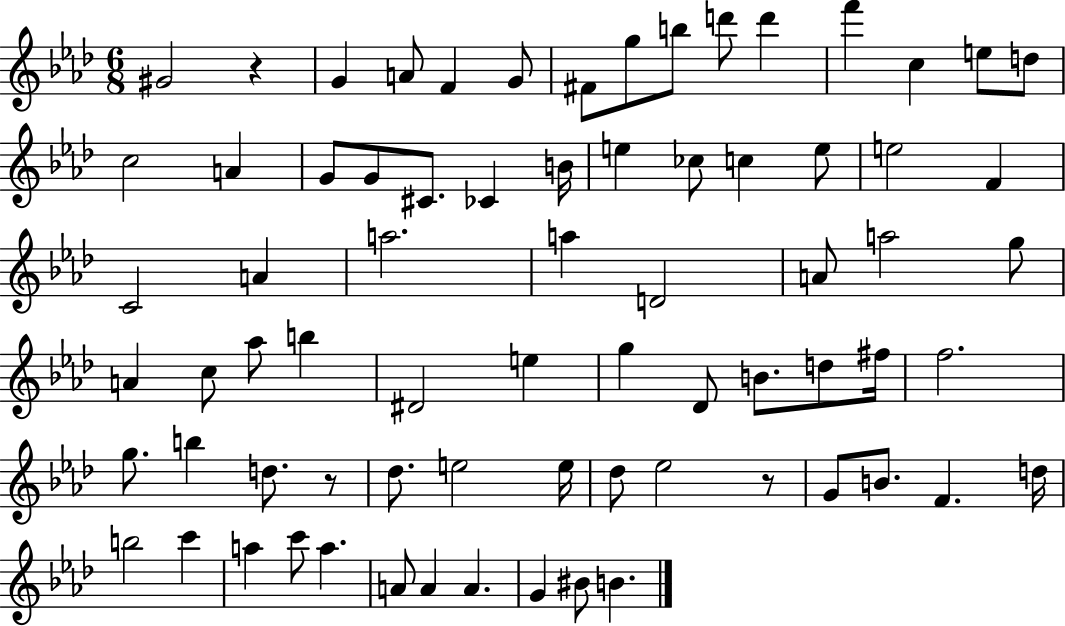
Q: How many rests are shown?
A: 3